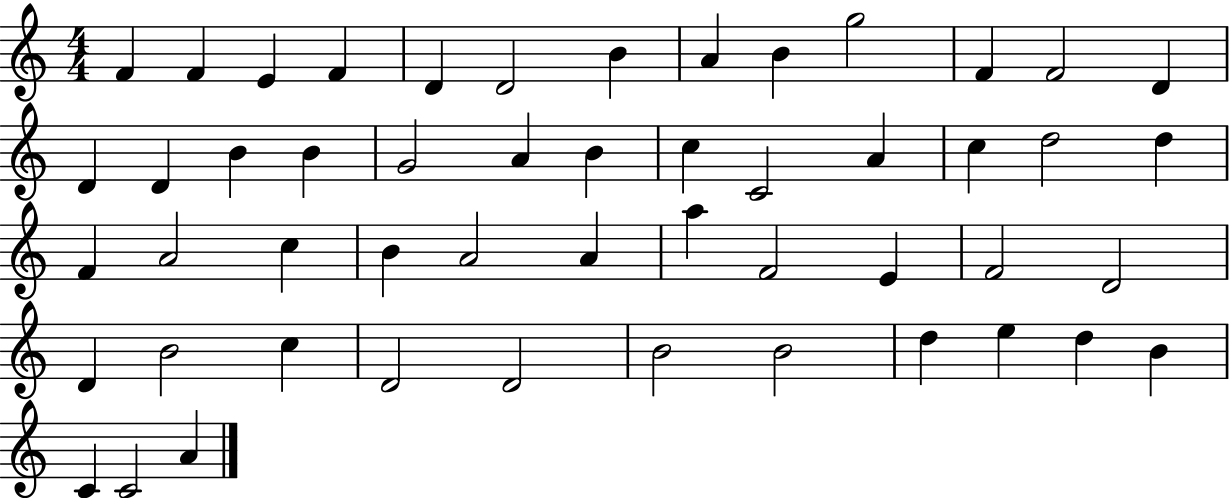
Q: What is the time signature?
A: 4/4